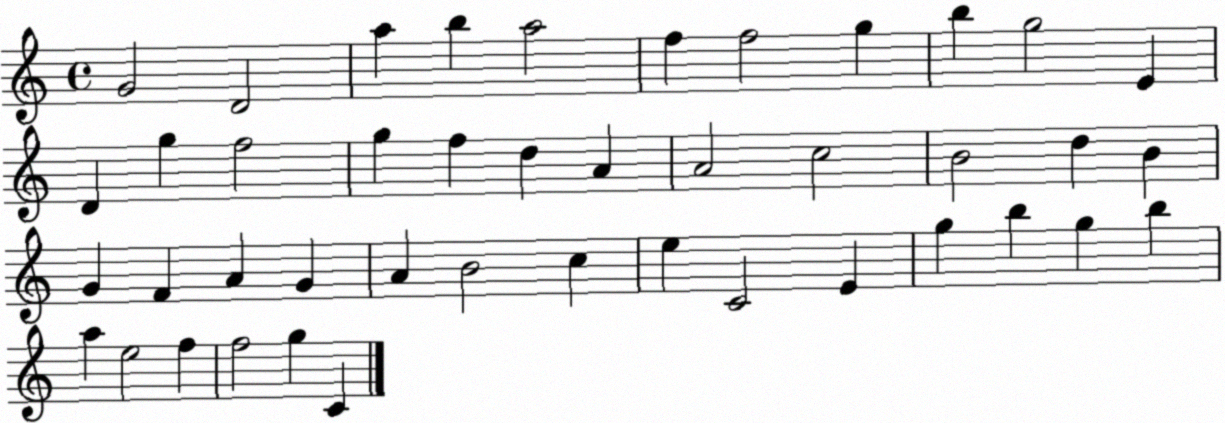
X:1
T:
M:C
L:1/8
K:C
G4 D4 | a2 b2 a4 | f2 f4 g2 | b2 g4 E2 |
D2 g2 f4 | g2 f2 d2 A2 | A4 c4 | B4 d2 B2 |
G2 F2 A2 G2 | A2 B4 c2 | e2 C4 E2 | g2 b2 g2 b2 |
a2 e4 f2 | f4 g2 C2 |]